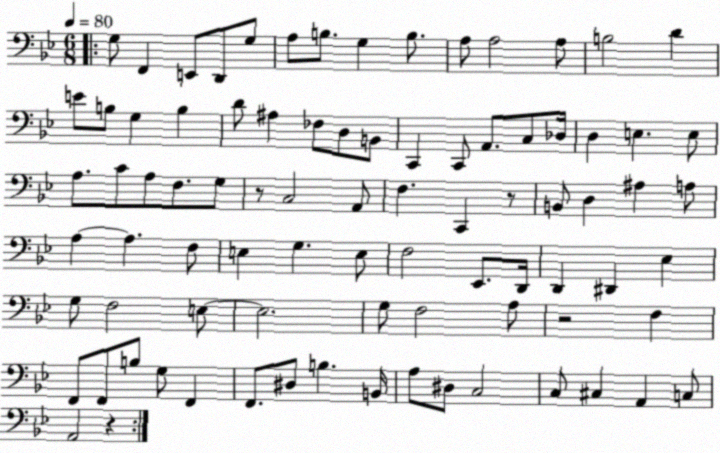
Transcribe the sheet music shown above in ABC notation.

X:1
T:
M:6/8
L:1/8
Q:1/4=80
K:Bb clef=bass
|: G, F,,2 =E,, D,, G, | A, =B,3/2 G,2 =B,3/2 | A, A,4 A, | =B,4 D2 |
=E =B, G,2 =B,2 | D ^A,2 _F, D, =B,, | C,,2 C,, A,,3/2 C, _D,/2 | D,2 =E,3 =E, |
A,3/2 C A, F,3/2 G, | z C,4 A,, | F,3 C,,2 z | =B,, D,2 ^A,2 =A, |
A,2- A,3 F, | =E,2 G,3 =E, | F,4 E,,3/2 D,,/2 | D,,2 ^D,,2 E,2 |
G, F,4 =E,- | =E,6 | G, F,4 A, | z4 F,2 |
F,, F,, =B, G, F,,2 | F,,3/2 ^D, =B,3 =B,,/2 | A, ^D, C,4 | C, ^C,2 A,,2 =C, |
A,,4 z2 :|